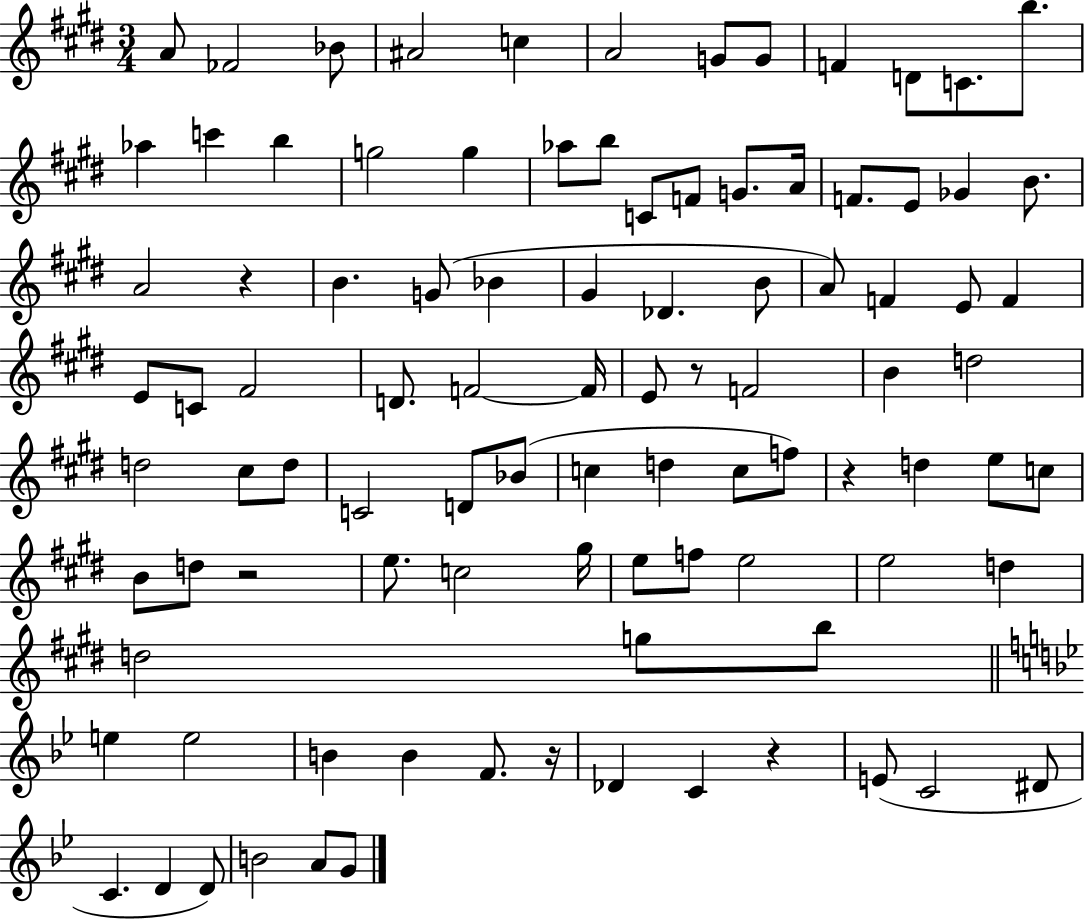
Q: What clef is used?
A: treble